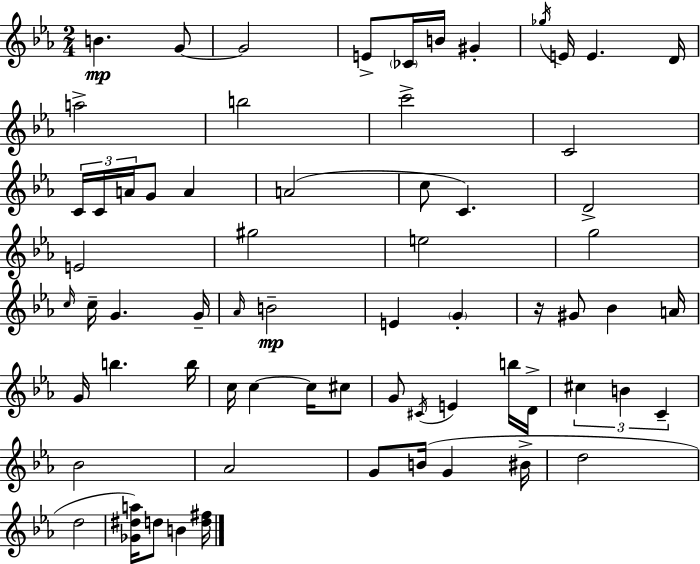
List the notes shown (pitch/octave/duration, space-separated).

B4/q. G4/e G4/h E4/e Cb4/s B4/s G#4/q {Gb5/s} E4/s E4/q. D4/s A5/h B5/h C6/h C4/h 3(C4/s C4/s A4/s) G4/e A4/q A4/h C5/e C4/q. D4/h E4/h G#5/h E5/h G5/h {C5/s} C5/s G4/q. G4/s {Ab4/s} B4/h E4/q G4/q R/s G#4/e Bb4/q A4/s G4/s B5/q. B5/s C5/s C5/q C5/s C#5/e G4/e {C#4/s} E4/q B5/s D4/s 3(C#5/q B4/q C4/q) Bb4/h Ab4/h G4/e B4/s G4/q B#4/s D5/h D5/h [Gb4,D#5,A5]/s D5/e B4/q [D5,F#5]/s